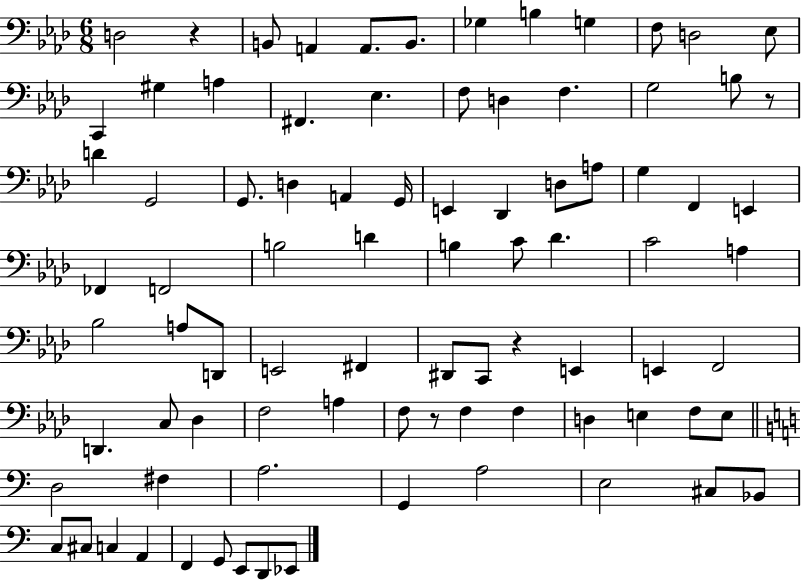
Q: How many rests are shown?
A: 4